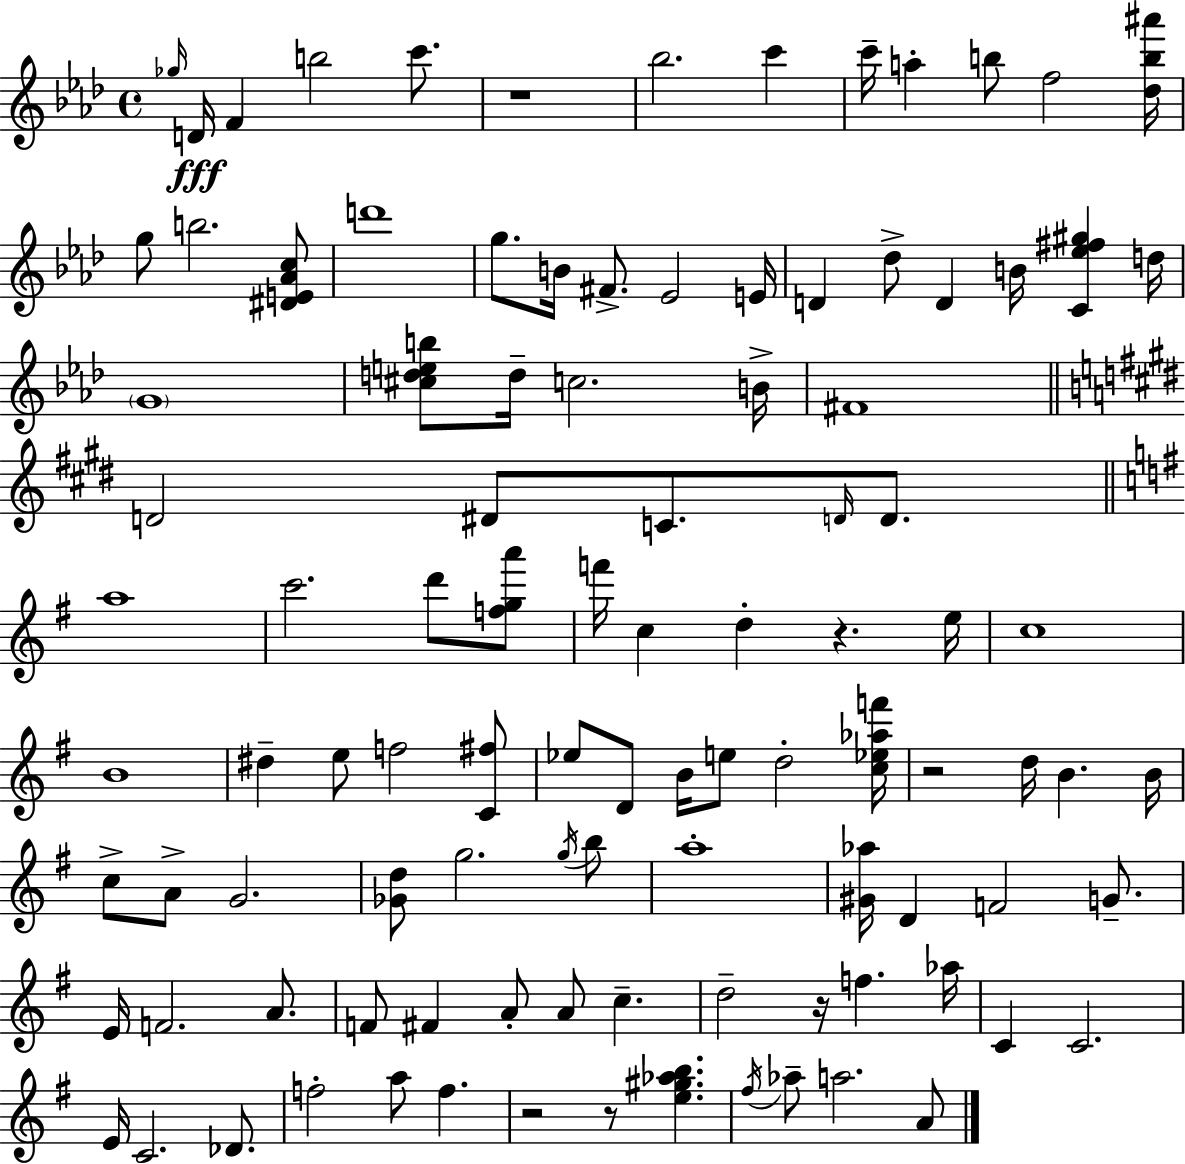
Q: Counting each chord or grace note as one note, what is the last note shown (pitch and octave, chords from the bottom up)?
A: A4